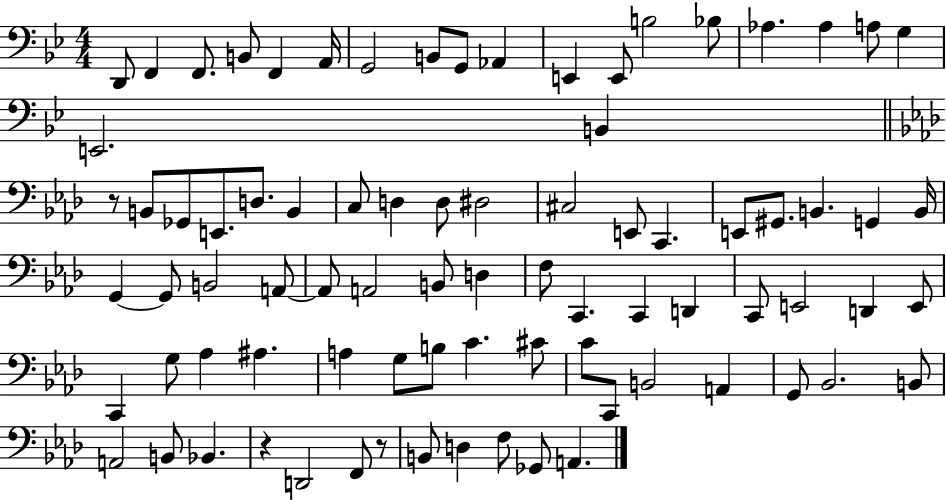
D2/e F2/q F2/e. B2/e F2/q A2/s G2/h B2/e G2/e Ab2/q E2/q E2/e B3/h Bb3/e Ab3/q. Ab3/q A3/e G3/q E2/h. B2/q R/e B2/e Gb2/e E2/e. D3/e. B2/q C3/e D3/q D3/e D#3/h C#3/h E2/e C2/q. E2/e G#2/e. B2/q. G2/q B2/s G2/q G2/e B2/h A2/e A2/e A2/h B2/e D3/q F3/e C2/q. C2/q D2/q C2/e E2/h D2/q E2/e C2/q G3/e Ab3/q A#3/q. A3/q G3/e B3/e C4/q. C#4/e C4/e C2/e B2/h A2/q G2/e Bb2/h. B2/e A2/h B2/e Bb2/q. R/q D2/h F2/e R/e B2/e D3/q F3/e Gb2/e A2/q.